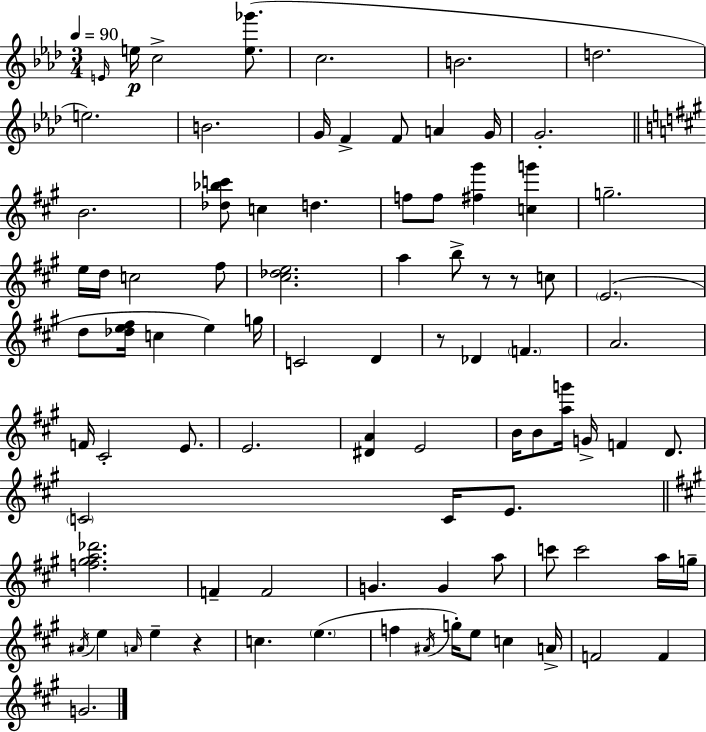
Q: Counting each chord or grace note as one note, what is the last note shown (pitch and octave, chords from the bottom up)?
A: G4